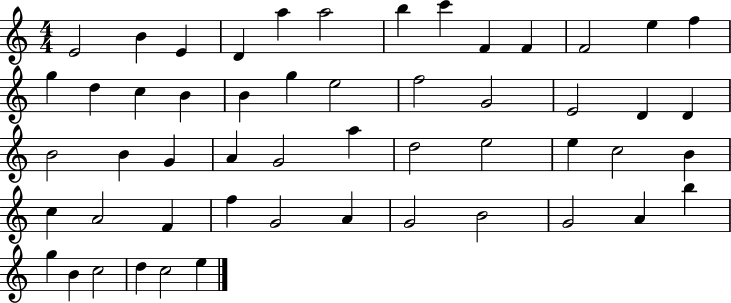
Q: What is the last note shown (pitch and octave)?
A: E5